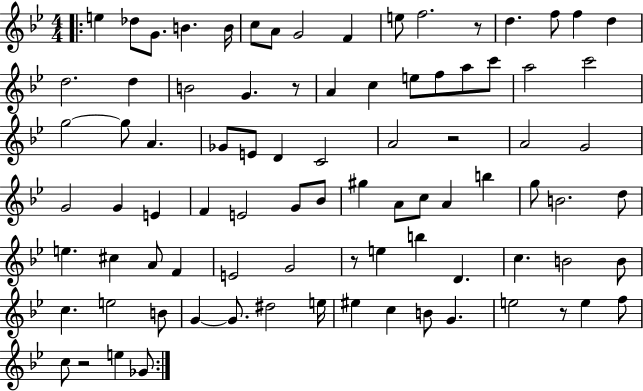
E5/q Db5/e G4/e. B4/q. B4/s C5/e A4/e G4/h F4/q E5/e F5/h. R/e D5/q. F5/e F5/q D5/q D5/h. D5/q B4/h G4/q. R/e A4/q C5/q E5/e F5/e A5/e C6/e A5/h C6/h G5/h G5/e A4/q. Gb4/e E4/e D4/q C4/h A4/h R/h A4/h G4/h G4/h G4/q E4/q F4/q E4/h G4/e Bb4/e G#5/q A4/e C5/e A4/q B5/q G5/e B4/h. D5/e E5/q. C#5/q A4/e F4/q E4/h G4/h R/e E5/q B5/q D4/q. C5/q. B4/h B4/e C5/q. E5/h B4/e G4/q G4/e. D#5/h E5/s E#5/q C5/q B4/e G4/q. E5/h R/e E5/q F5/e C5/e R/h E5/q Gb4/e